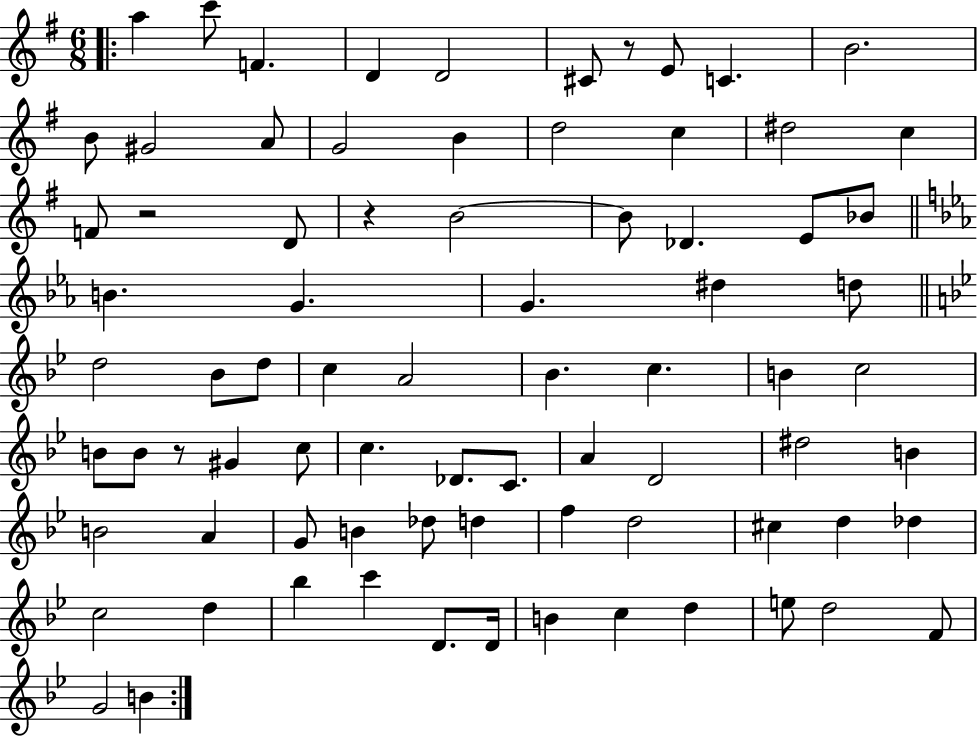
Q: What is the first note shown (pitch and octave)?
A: A5